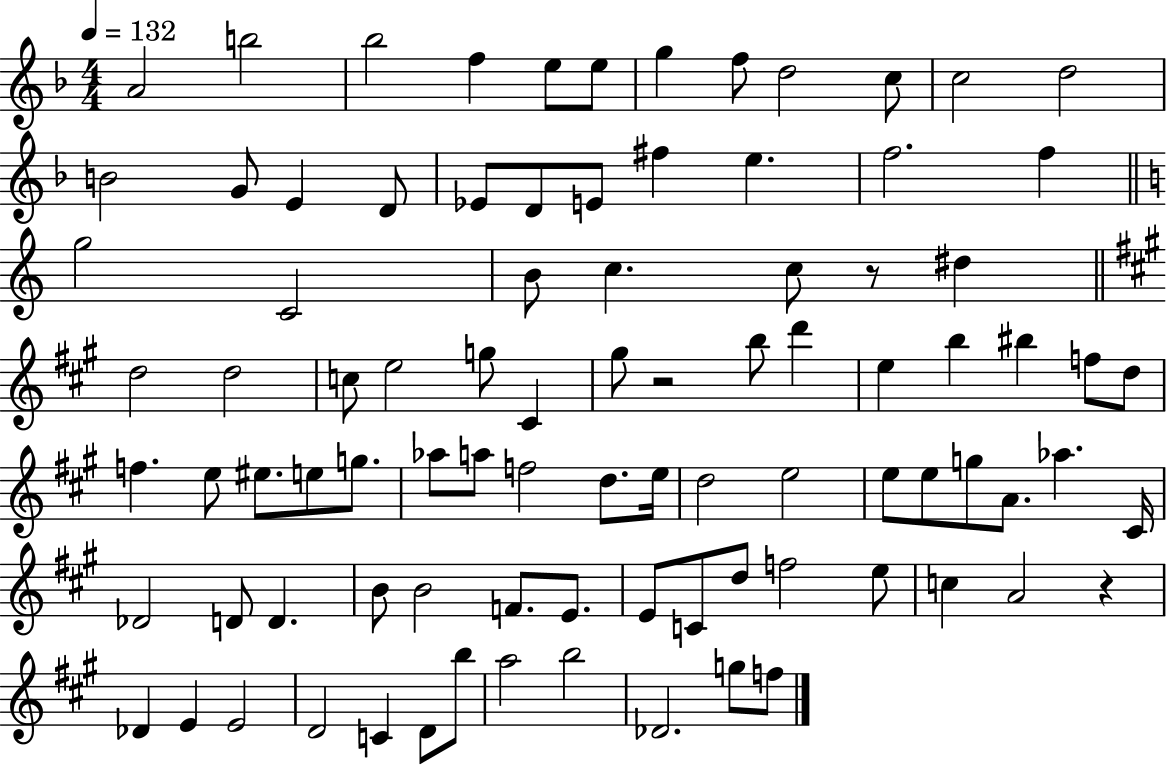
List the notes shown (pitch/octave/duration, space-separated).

A4/h B5/h Bb5/h F5/q E5/e E5/e G5/q F5/e D5/h C5/e C5/h D5/h B4/h G4/e E4/q D4/e Eb4/e D4/e E4/e F#5/q E5/q. F5/h. F5/q G5/h C4/h B4/e C5/q. C5/e R/e D#5/q D5/h D5/h C5/e E5/h G5/e C#4/q G#5/e R/h B5/e D6/q E5/q B5/q B#5/q F5/e D5/e F5/q. E5/e E#5/e. E5/e G5/e. Ab5/e A5/e F5/h D5/e. E5/s D5/h E5/h E5/e E5/e G5/e A4/e. Ab5/q. C#4/s Db4/h D4/e D4/q. B4/e B4/h F4/e. E4/e. E4/e C4/e D5/e F5/h E5/e C5/q A4/h R/q Db4/q E4/q E4/h D4/h C4/q D4/e B5/e A5/h B5/h Db4/h. G5/e F5/e